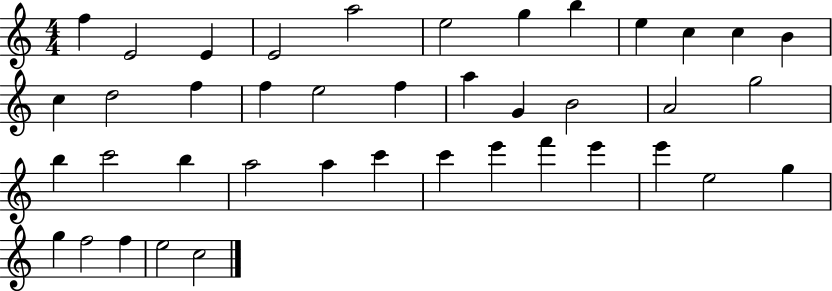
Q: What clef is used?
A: treble